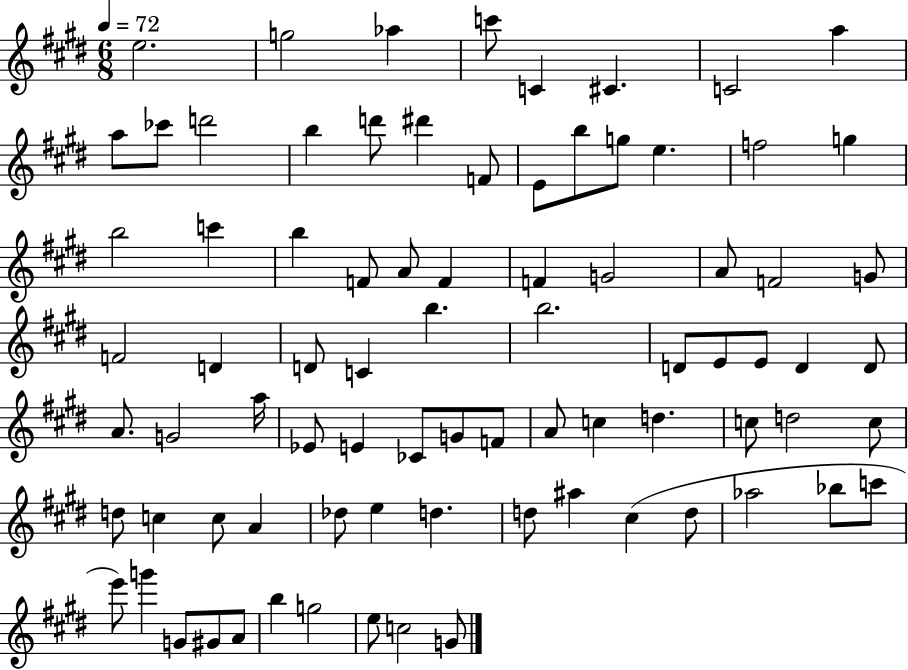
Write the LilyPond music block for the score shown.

{
  \clef treble
  \numericTimeSignature
  \time 6/8
  \key e \major
  \tempo 4 = 72
  e''2. | g''2 aes''4 | c'''8 c'4 cis'4. | c'2 a''4 | \break a''8 ces'''8 d'''2 | b''4 d'''8 dis'''4 f'8 | e'8 b''8 g''8 e''4. | f''2 g''4 | \break b''2 c'''4 | b''4 f'8 a'8 f'4 | f'4 g'2 | a'8 f'2 g'8 | \break f'2 d'4 | d'8 c'4 b''4. | b''2. | d'8 e'8 e'8 d'4 d'8 | \break a'8. g'2 a''16 | ees'8 e'4 ces'8 g'8 f'8 | a'8 c''4 d''4. | c''8 d''2 c''8 | \break d''8 c''4 c''8 a'4 | des''8 e''4 d''4. | d''8 ais''4 cis''4( d''8 | aes''2 bes''8 c'''8 | \break e'''8) g'''4 g'8 gis'8 a'8 | b''4 g''2 | e''8 c''2 g'8 | \bar "|."
}